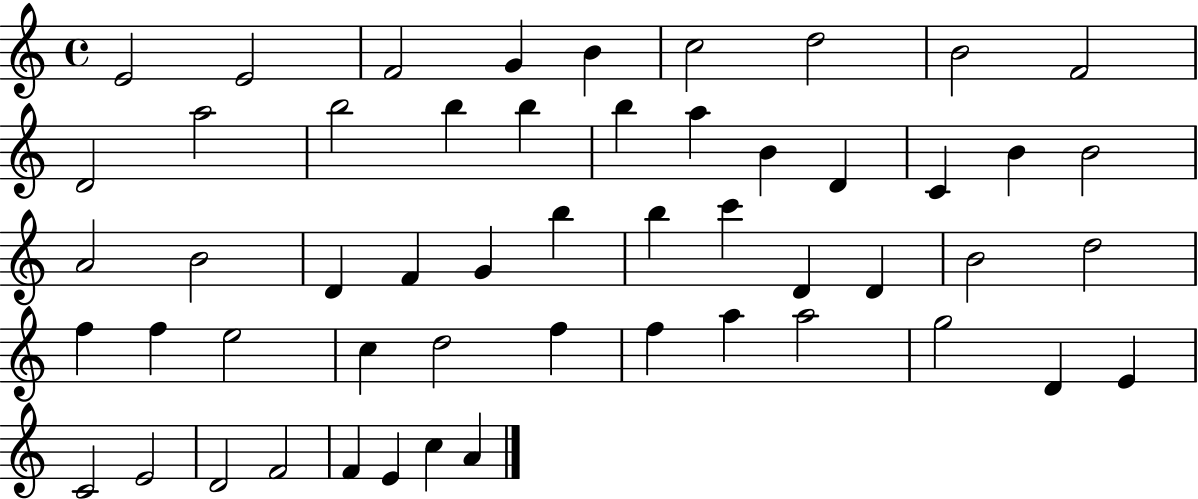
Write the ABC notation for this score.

X:1
T:
M:C
L:1/8
K:C
E4 E4 | F4 G2 B2 | c4 d4 | B4 F4 |
D4 a4 | b4 b2 b2 | b2 a2 B2 D2 | C2 B2 B4 |
A4 B4 | D2 F2 G2 b2 | b2 c'2 D2 D2 | B4 d4 |
f2 f2 e4 | c2 d4 f2 | f2 a2 a4 | g4 D2 E2 |
C4 E4 | D4 F4 | F2 E2 c2 A2 |]